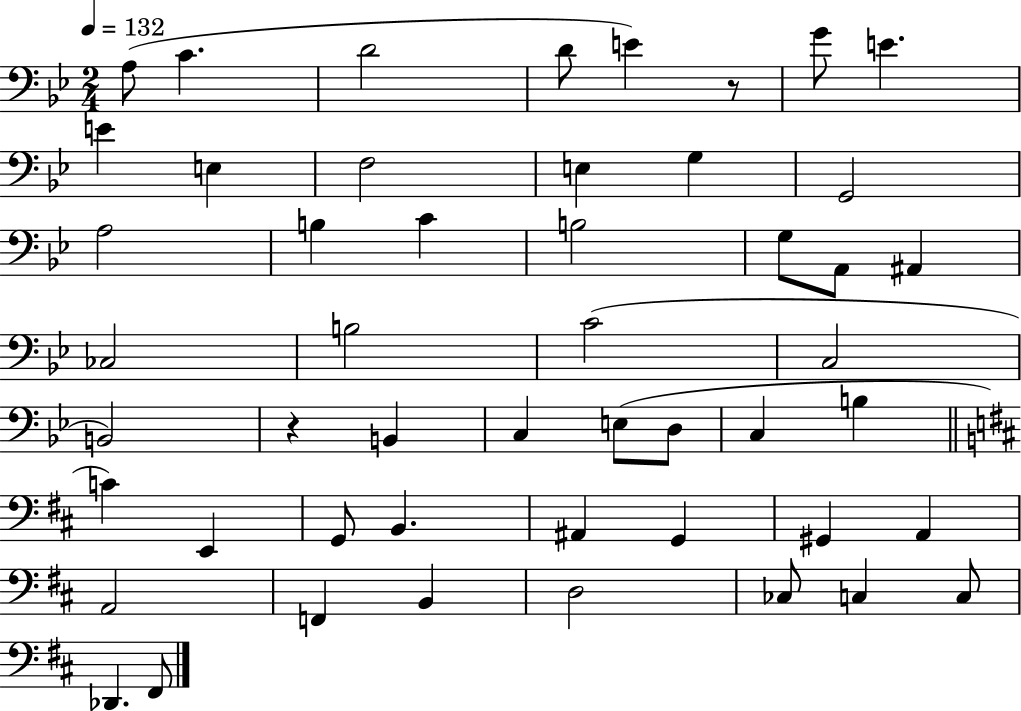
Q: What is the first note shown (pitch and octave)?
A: A3